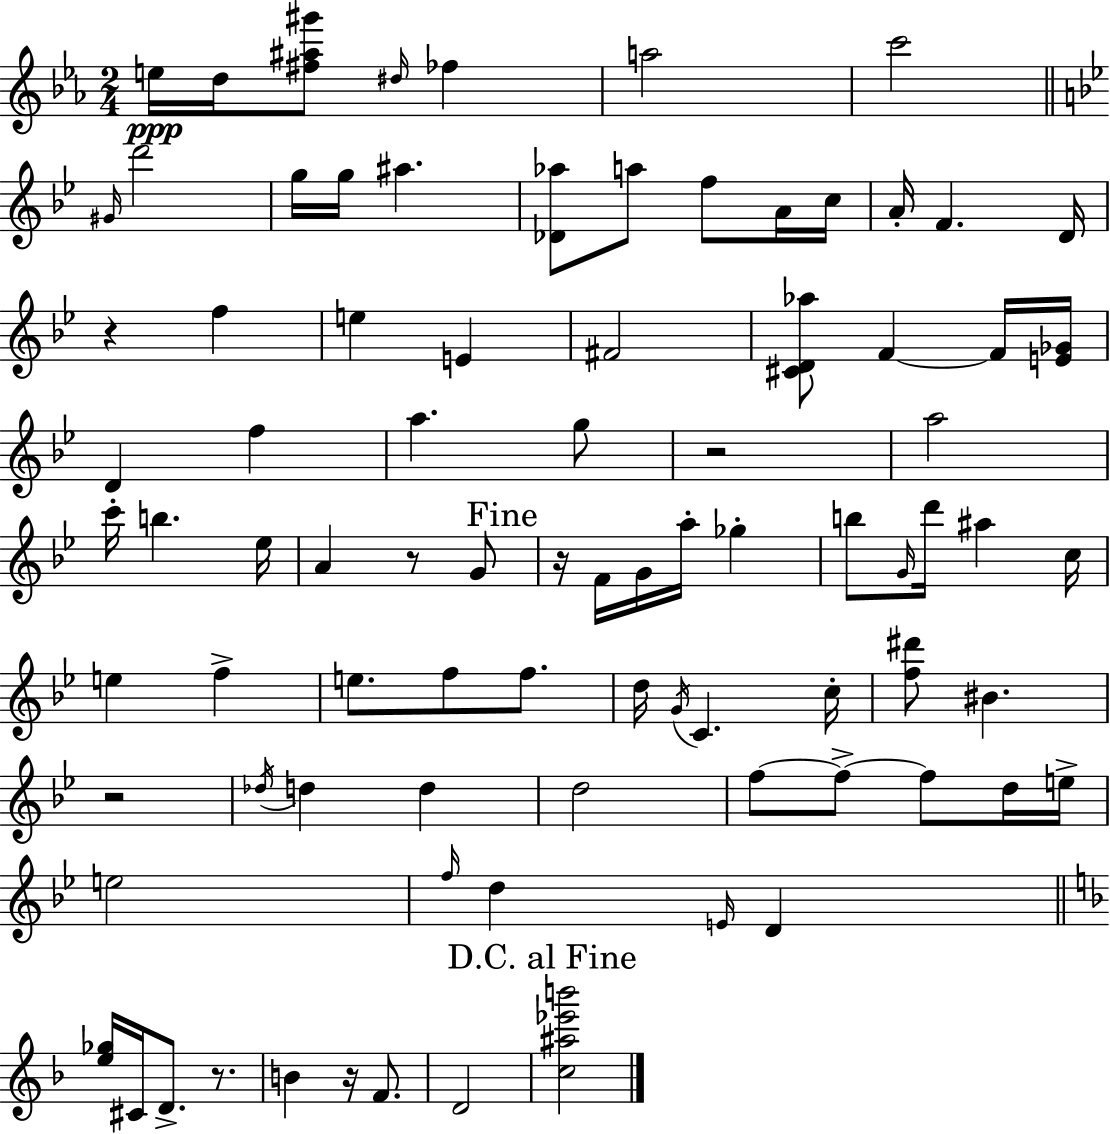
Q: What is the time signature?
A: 2/4